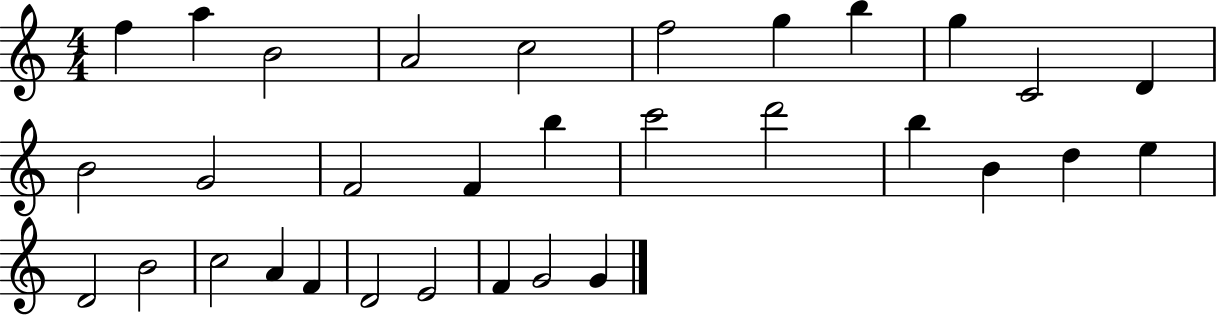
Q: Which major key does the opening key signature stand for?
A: C major